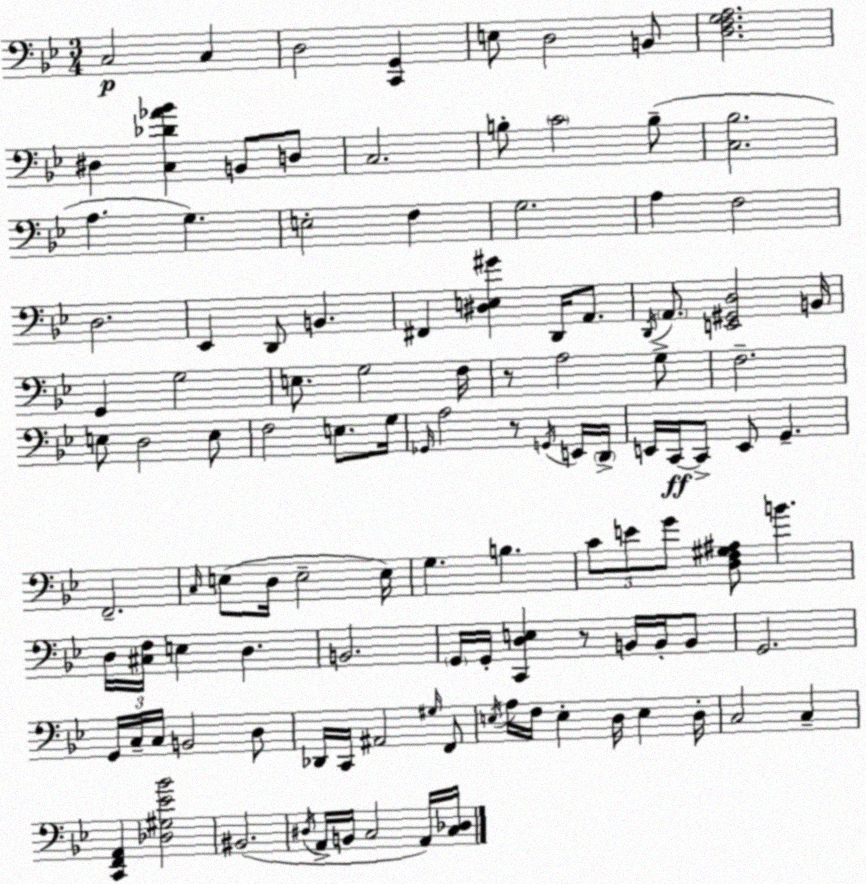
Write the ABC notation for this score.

X:1
T:
M:3/4
L:1/8
K:Bb clef=bass
!p!C,4 C,2 | D,4 [C,,G,,]2 | =E, D,4 =B,, | [D,F,G,A,]6 |
^D,2 [C,_D_AB]2 =B,, =D, | C,6 | .=B, C4 (!tenuto!=B, | [C,B,]6 |
A,3 G,3) | .=E,4 F,2 | G,6 | A,2 F,4 |
D,6 | E,,2 D,, =B,,3 | ^F,,2 [^D,=E,^G]2 =D,,/2 A,,3/2 | {/D,,/2} A,,3/2 [=E,,^G,,D,]4 =B,,/2 |
G,,2 G,4 | =E,3/2 G,4 F,/2 | z A,4 !accent!G, | !tenuto!F,6 |
=E, D,4 =E, | F,4 =E,3/2 G,/2 | {_G,,/2} A,4 z {/=G,,/2} =E,,/2 !accent!D,,/2 | =E,,/2 !ff!C,,/2- !accent!C,, =E,, !tenuto!G,,3 |
!tenuto!F,,6 | {C,/2} (=E, D,/2 !tenuto!=E,4 =E,/2) | G,3 =B,3 | (3C =E G [D,F,^G,^A,] =B3 |
D,/2 [^C,F,]/2 =E,2 D,3 | =B,,6 | G,,/2 .G,,/2 [C,,D,=E,]2 z =B,,/2 .=B,,/2 =B,, | G,,6 |
(3G,,/2 !tenuto!C,/2 C,/2 =B,,4 D, | _D,,/2 C,,/2 ^A,,4 {^G,/2} F,, | {/=E,/2} A,/2 F,/2 .=E,2 D,/2 =E,2 .D,/2 | C,4 !tenuto!C,2 |
[C,,F,,A,,]2 [_D,^G,EB]4 | (^B,,6 | {/^D,/2} !accent!A,,/2 =B,,/2 C,4 A,,/2) [C,_D,]/2 |]